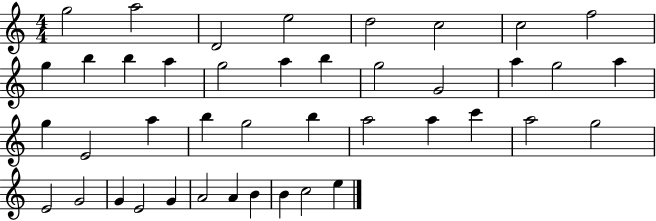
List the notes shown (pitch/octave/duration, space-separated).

G5/h A5/h D4/h E5/h D5/h C5/h C5/h F5/h G5/q B5/q B5/q A5/q G5/h A5/q B5/q G5/h G4/h A5/q G5/h A5/q G5/q E4/h A5/q B5/q G5/h B5/q A5/h A5/q C6/q A5/h G5/h E4/h G4/h G4/q E4/h G4/q A4/h A4/q B4/q B4/q C5/h E5/q